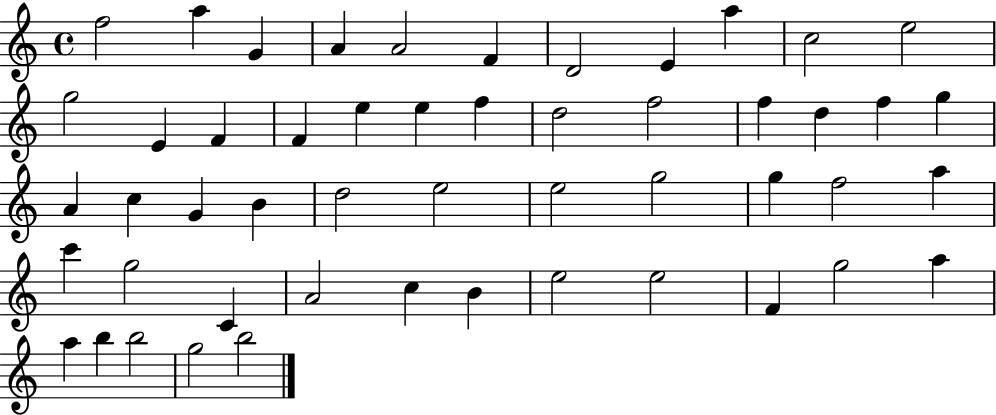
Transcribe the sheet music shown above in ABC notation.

X:1
T:
M:C
L:1/8
K:C
f4 a2 G2 | A2 A4 F2 | D4 E2 a2 | c4 e4 |
g4 E2 F2 | F2 e2 e2 f2 | d4 f4 | f2 d2 f2 g2 |
A2 c2 G2 B2 | d4 e4 | e4 g4 | g2 f4 a2 |
c'2 g4 C2 | A4 c2 B2 | e4 e4 | F2 g4 a2 |
a2 b2 b4 | g4 b4 |]